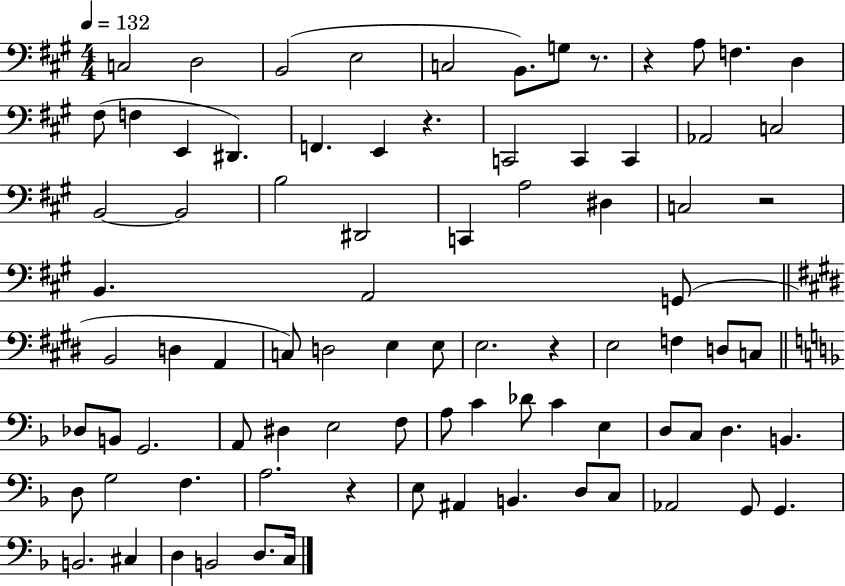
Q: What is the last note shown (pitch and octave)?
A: C3